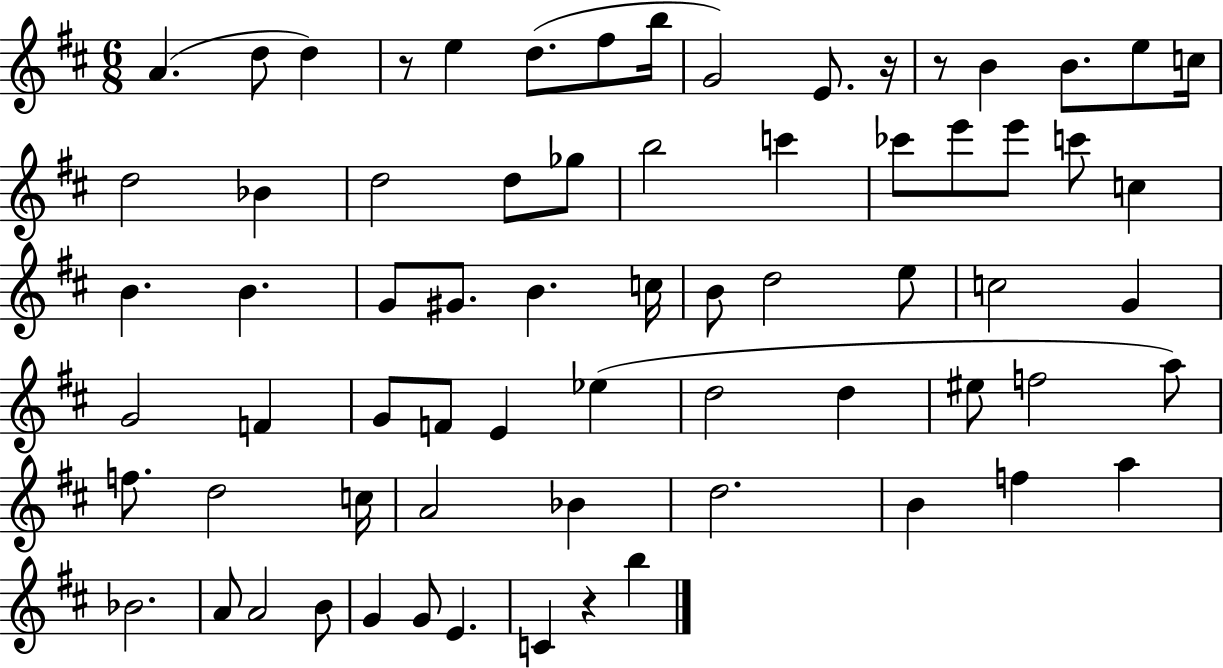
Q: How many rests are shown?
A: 4